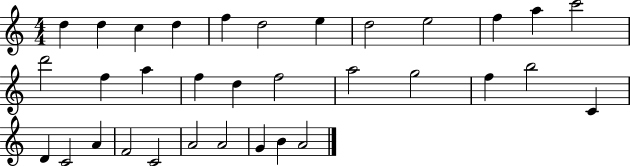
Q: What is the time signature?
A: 4/4